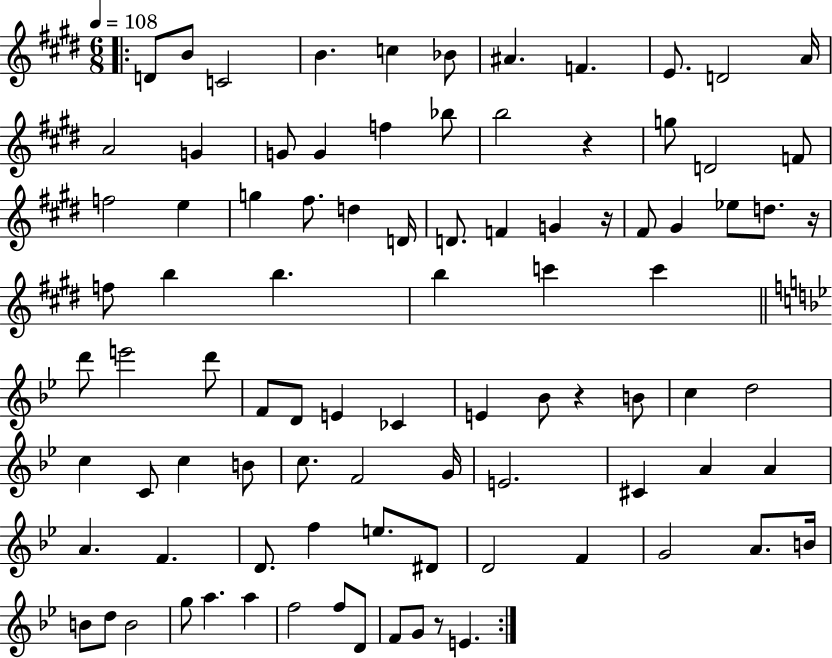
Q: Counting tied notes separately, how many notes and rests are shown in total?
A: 91